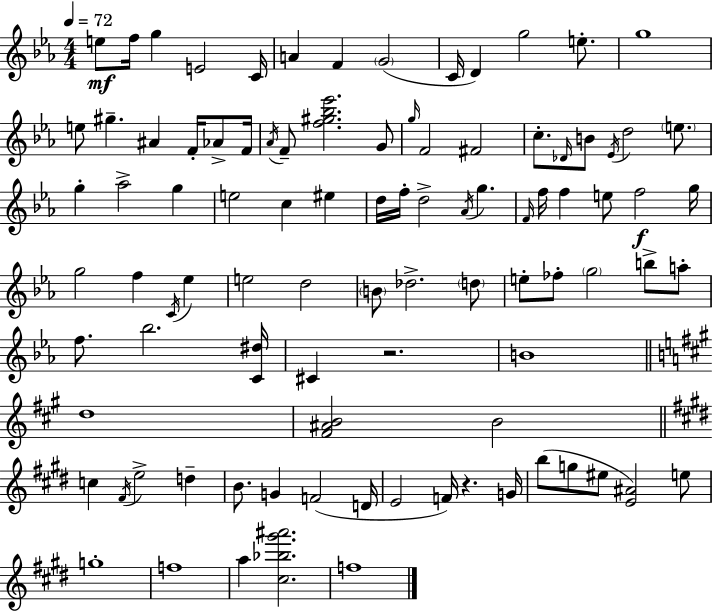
E5/e F5/s G5/q E4/h C4/s A4/q F4/q G4/h C4/s D4/q G5/h E5/e. G5/w E5/e G#5/q. A#4/q F4/s Ab4/e F4/s {Ab4/s} F4/e [F5,G#5,Bb5,Eb6]/h. G4/e {G5/s} F4/h F#4/h C5/e. {Db4/s} B4/e {Eb4/s} D5/h E5/e. G5/q Ab5/h G5/q E5/h C5/q E#5/q D5/s F5/s D5/h {Ab4/s} G5/q. {F4/s} F5/s F5/q E5/e F5/h G5/s G5/h F5/q {C4/s} Eb5/q E5/h D5/h B4/e Db5/h. D5/e E5/e Fb5/e G5/h B5/e A5/e F5/e. Bb5/h. [C4,D#5]/s C#4/q R/h. B4/w D5/w [F#4,A#4,B4]/h B4/h C5/q {F#4/s} E5/h D5/q B4/e. G4/q F4/h D4/s E4/h F4/s R/q. G4/s B5/e G5/e E#5/e [E4,A#4]/h E5/e G5/w F5/w A5/q [C#5,Bb5,G#6,A#6]/h. F5/w